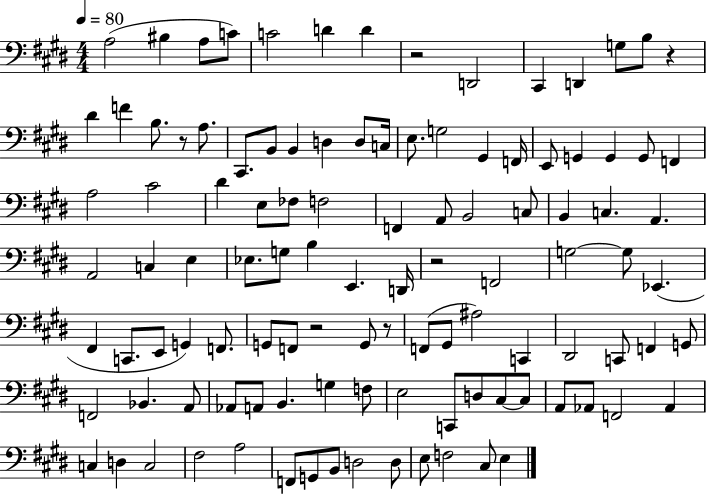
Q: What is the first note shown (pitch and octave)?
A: A3